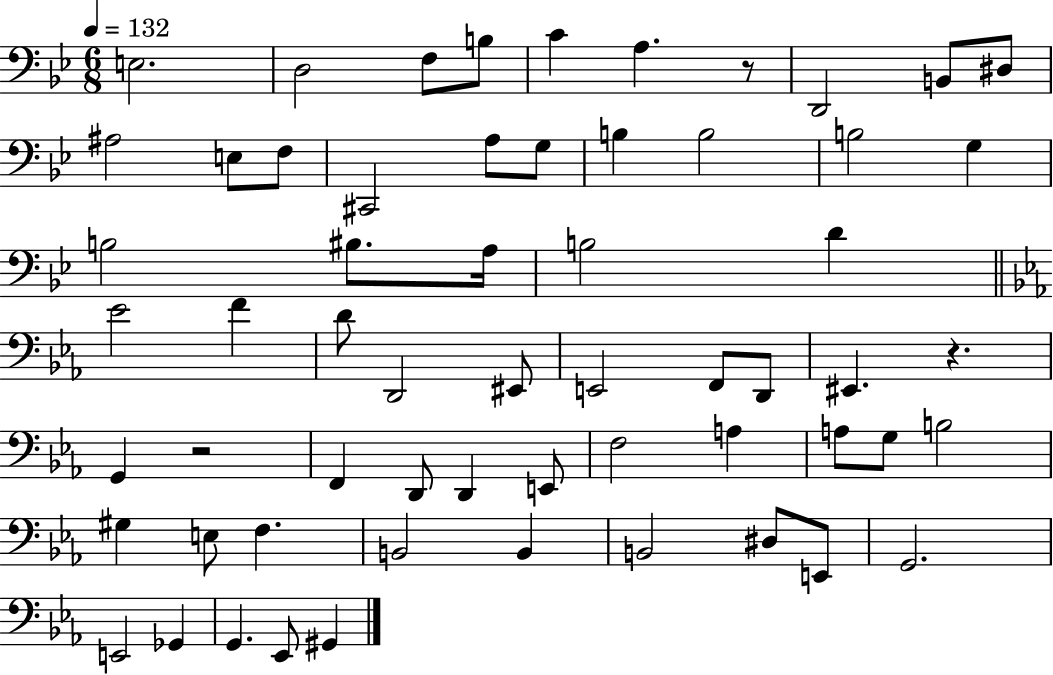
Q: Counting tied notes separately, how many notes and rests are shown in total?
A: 60